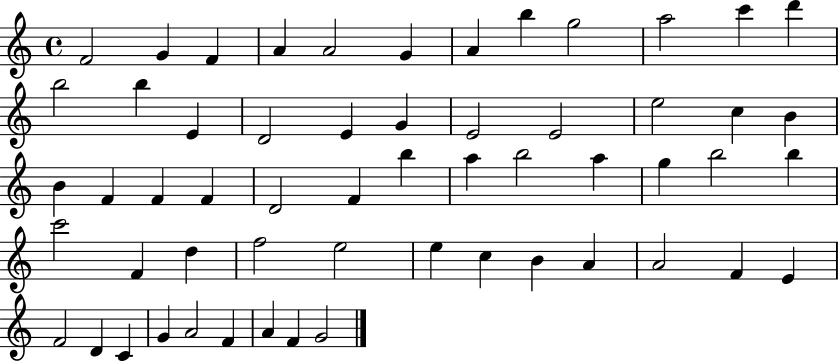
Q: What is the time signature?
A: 4/4